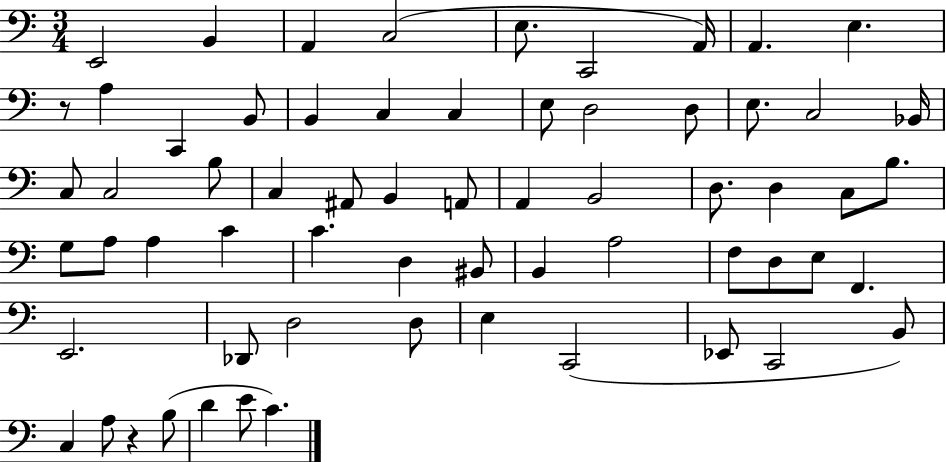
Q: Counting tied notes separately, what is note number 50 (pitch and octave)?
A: D3